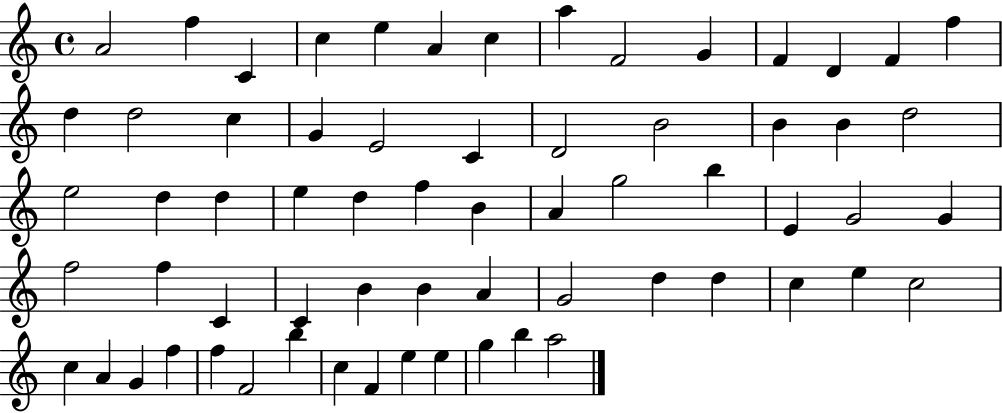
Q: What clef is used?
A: treble